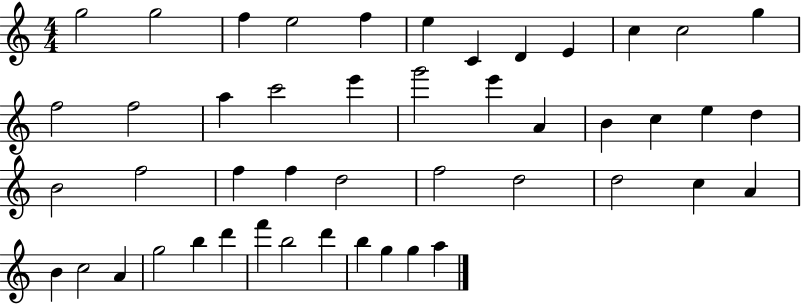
G5/h G5/h F5/q E5/h F5/q E5/q C4/q D4/q E4/q C5/q C5/h G5/q F5/h F5/h A5/q C6/h E6/q G6/h E6/q A4/q B4/q C5/q E5/q D5/q B4/h F5/h F5/q F5/q D5/h F5/h D5/h D5/h C5/q A4/q B4/q C5/h A4/q G5/h B5/q D6/q F6/q B5/h D6/q B5/q G5/q G5/q A5/q